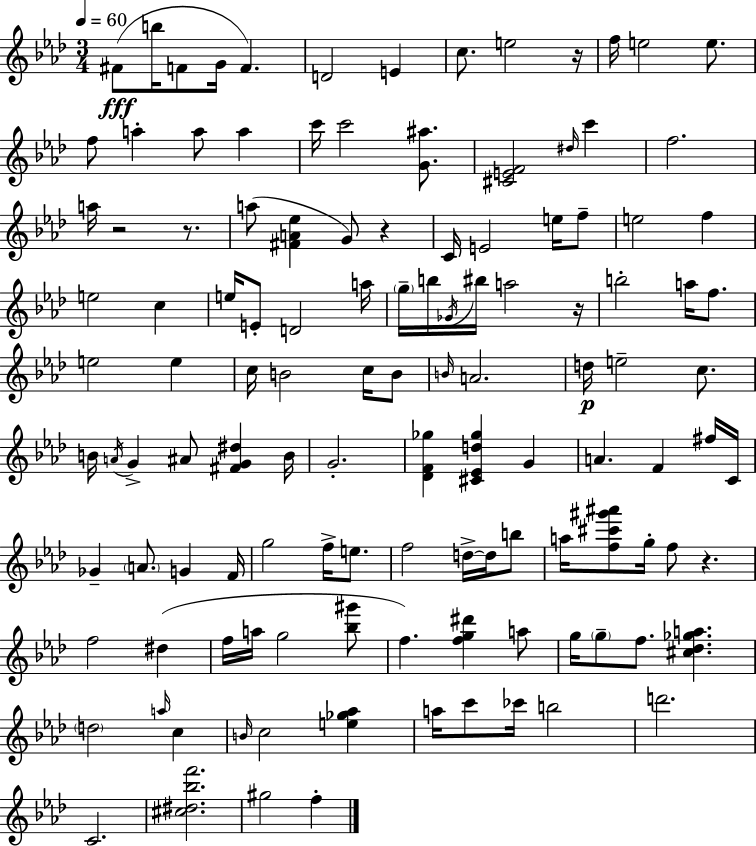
{
  \clef treble
  \numericTimeSignature
  \time 3/4
  \key f \minor
  \tempo 4 = 60
  fis'8(\fff b''16 f'8 g'16 f'4.) | d'2 e'4 | c''8. e''2 r16 | f''16 e''2 e''8. | \break f''8 a''4-. a''8 a''4 | c'''16 c'''2 <g' ais''>8. | <cis' e' f'>2 \grace { dis''16 } c'''4 | f''2. | \break a''16 r2 r8. | a''8( <fis' a' ees''>4 g'8) r4 | c'16 e'2 e''16 f''8-- | e''2 f''4 | \break e''2 c''4 | e''16 e'8-. d'2 a''16 | \parenthesize g''16-- b''16 \acciaccatura { ges'16 } bis''16 a''2 r16 | b''2-. a''16 f''8. | \break e''2 e''4 | c''16 b'2 c''16 b'8 | \grace { b'16 } a'2. | d''16\p e''2-- c''8. | \break b'16 \acciaccatura { a'16 } g'4-> ais'8 <fis' g' dis''>4 b'16 | g'2.-. | <des' f' ges''>4 <cis' ees' d'' ges''>4 g'4 | a'4. f'4 fis''16 c'16 | \break ges'4-- \parenthesize a'8. g'4 f'16 | g''2 f''16-> e''8. | f''2 d''16->~ d''16 b''8 | a''16 <f'' cis''' gis''' ais'''>8 g''16-. f''8 r4. | \break f''2 dis''4( | f''16 a''16 g''2 <bes'' gis'''>8 | f''4.) <f'' g'' dis'''>4 a''8 | g''16 \parenthesize g''8-- f''8. <cis'' des'' ges'' a''>4. | \break \parenthesize d''2 \grace { a''16 } c''4 | \grace { b'16 } c''2 <e'' ges'' aes''>4 | a''16 c'''8 ces'''16 b''2 | d'''2. | \break c'2. | <cis'' dis'' bes'' f'''>2. | gis''2 f''4-. | \bar "|."
}